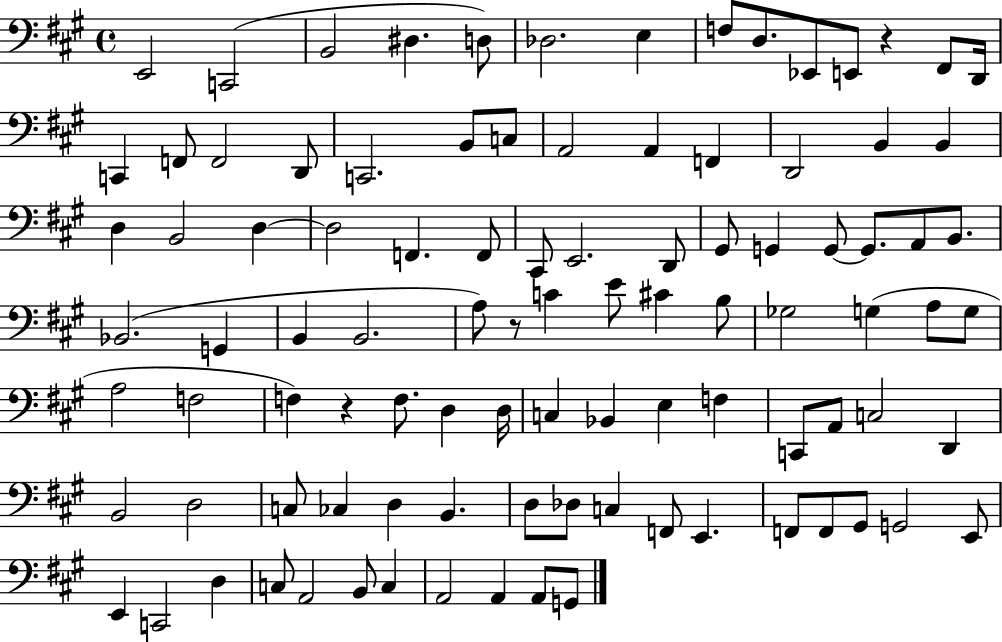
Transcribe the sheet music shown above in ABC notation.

X:1
T:
M:C
L:1/8
K:A clef=bass
E,,4 (=C,,4 | B,,4 ^D,3 =D,) | _D,6 E,2 | =F, D,3/2 _E,, =E,, z2 ^F,, D,,/2 |
=C,,2 =F,, =F,,4 D,, | =C,,6 B,, =C, | A,,4 A,,2 =F,,2 | D,,4 B,,2 B,,2 |
D,2 B,,4 D,2- | D,4 =F,,3 =F,, | C,, E,,6 D,, | G,, =G,,2 =G,,- =G,,3/2 A,, B,,3/2 |
(_B,,6 =G,,2 | B,,2 B,,6 | A,) z =C2 E ^C2 B, | _G,4 (=G,2 A, =G, |
A,4 =F,4 | =F,2) z2 =F,3/2 D,2 D,/2 | =C,2 _B,,2 E,2 =F,2 | =C,, A,, =C,4 D,,2 |
B,,4 D,4 | =C, _C,2 D,2 B,,3 | D, _D, =C,2 =F,, E,,3 | =F,, =F,, G,, =G,,4 E,, |
E,,2 =C,,4 D,2 | =C, A,,4 B,, =C,2 | A,,4 A,,2 A,, =G,, |]